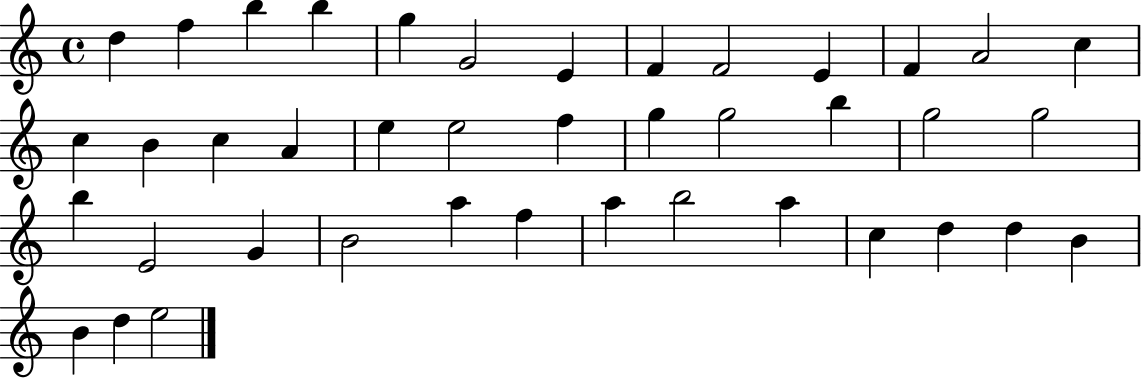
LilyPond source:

{
  \clef treble
  \time 4/4
  \defaultTimeSignature
  \key c \major
  d''4 f''4 b''4 b''4 | g''4 g'2 e'4 | f'4 f'2 e'4 | f'4 a'2 c''4 | \break c''4 b'4 c''4 a'4 | e''4 e''2 f''4 | g''4 g''2 b''4 | g''2 g''2 | \break b''4 e'2 g'4 | b'2 a''4 f''4 | a''4 b''2 a''4 | c''4 d''4 d''4 b'4 | \break b'4 d''4 e''2 | \bar "|."
}